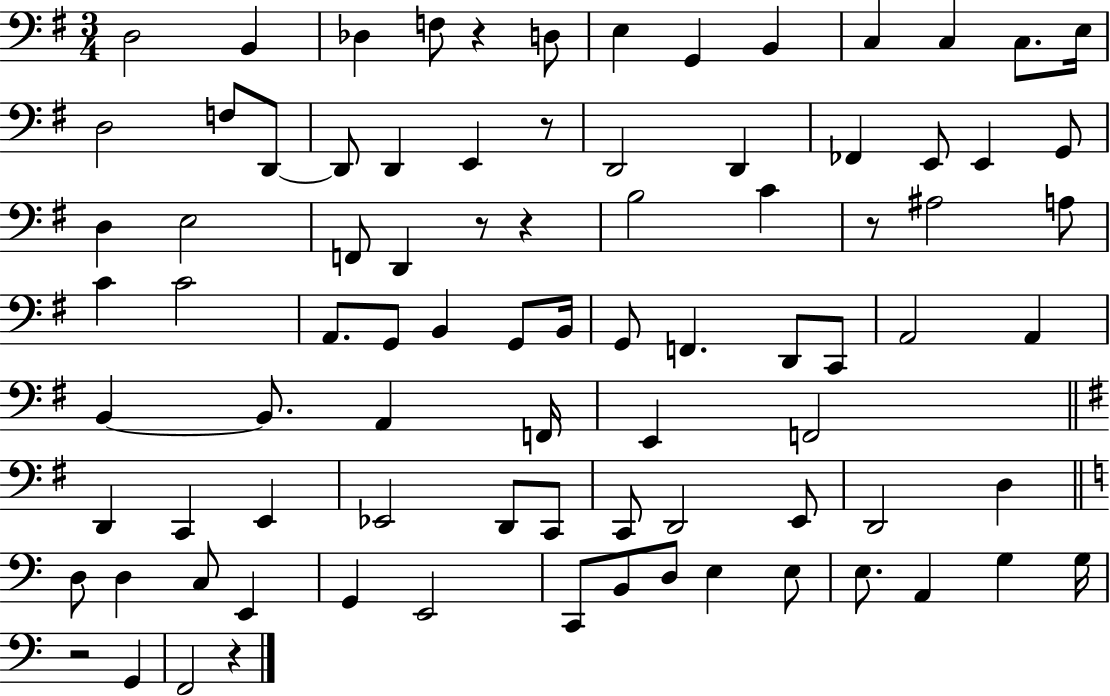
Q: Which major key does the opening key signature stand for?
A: G major